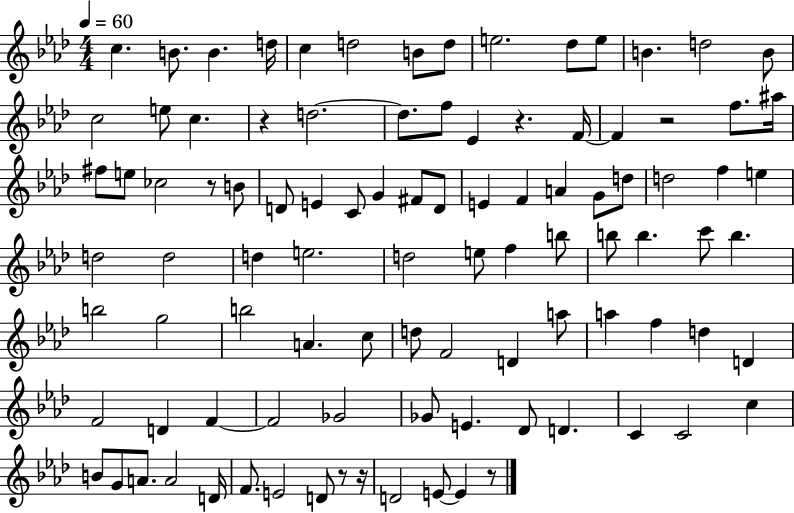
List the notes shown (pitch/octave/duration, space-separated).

C5/q. B4/e. B4/q. D5/s C5/q D5/h B4/e D5/e E5/h. Db5/e E5/e B4/q. D5/h B4/e C5/h E5/e C5/q. R/q D5/h. D5/e. F5/e Eb4/q R/q. F4/s F4/q R/h F5/e. A#5/s F#5/e E5/e Cb5/h R/e B4/e D4/e E4/q C4/e G4/q F#4/e D4/e E4/q F4/q A4/q G4/e D5/e D5/h F5/q E5/q D5/h D5/h D5/q E5/h. D5/h E5/e F5/q B5/e B5/e B5/q. C6/e B5/q. B5/h G5/h B5/h A4/q. C5/e D5/e F4/h D4/q A5/e A5/q F5/q D5/q D4/q F4/h D4/q F4/q F4/h Gb4/h Gb4/e E4/q. Db4/e D4/q. C4/q C4/h C5/q B4/e G4/e A4/e. A4/h D4/s F4/e. E4/h D4/e R/e R/s D4/h E4/e E4/q R/e